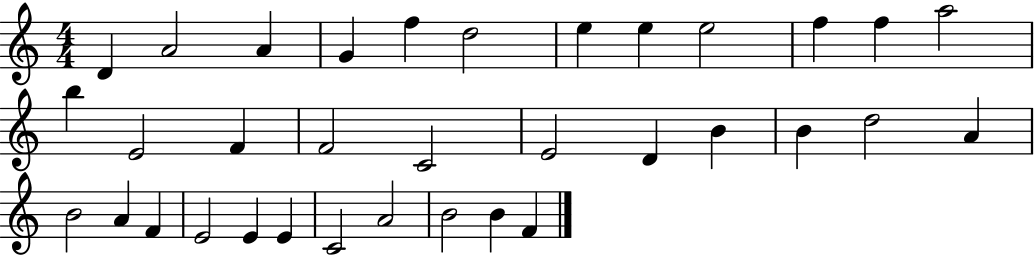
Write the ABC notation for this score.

X:1
T:
M:4/4
L:1/8
K:C
D2 A4 A2 | G2 f2 d4 | e2 e2 e4 | f2 f2 a4 |
b2 E4 F2 | F4 C4 | E4 D2 B2 | B2 d4 A2 |
B4 A2 F2 | E4 E2 E2 | C4 A4 | B4 B2 F2 |]